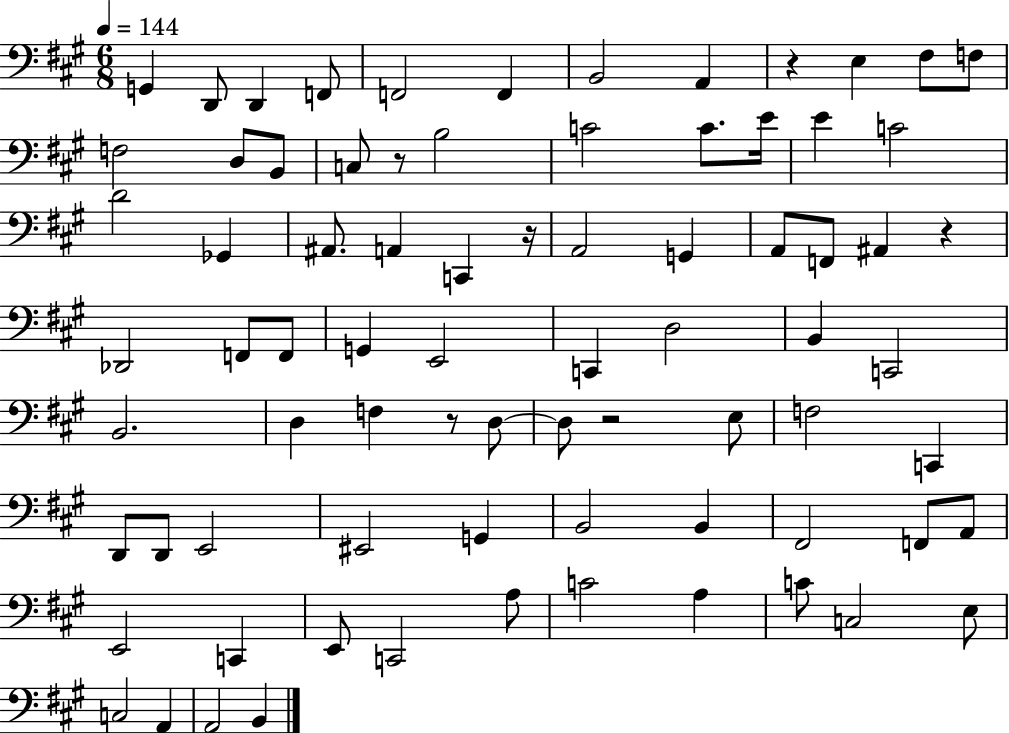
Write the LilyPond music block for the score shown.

{
  \clef bass
  \numericTimeSignature
  \time 6/8
  \key a \major
  \tempo 4 = 144
  g,4 d,8 d,4 f,8 | f,2 f,4 | b,2 a,4 | r4 e4 fis8 f8 | \break f2 d8 b,8 | c8 r8 b2 | c'2 c'8. e'16 | e'4 c'2 | \break d'2 ges,4 | ais,8. a,4 c,4 r16 | a,2 g,4 | a,8 f,8 ais,4 r4 | \break des,2 f,8 f,8 | g,4 e,2 | c,4 d2 | b,4 c,2 | \break b,2. | d4 f4 r8 d8~ | d8 r2 e8 | f2 c,4 | \break d,8 d,8 e,2 | eis,2 g,4 | b,2 b,4 | fis,2 f,8 a,8 | \break e,2 c,4 | e,8 c,2 a8 | c'2 a4 | c'8 c2 e8 | \break c2 a,4 | a,2 b,4 | \bar "|."
}